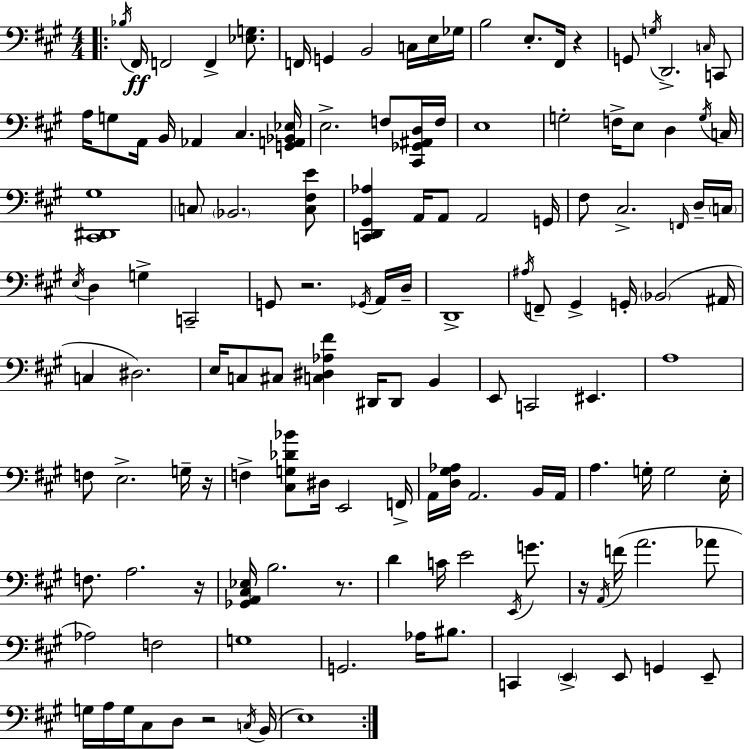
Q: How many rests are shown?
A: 7